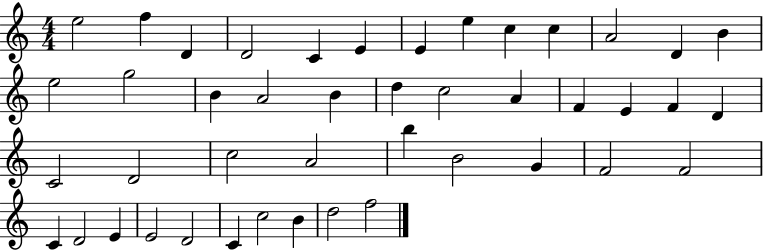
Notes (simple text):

E5/h F5/q D4/q D4/h C4/q E4/q E4/q E5/q C5/q C5/q A4/h D4/q B4/q E5/h G5/h B4/q A4/h B4/q D5/q C5/h A4/q F4/q E4/q F4/q D4/q C4/h D4/h C5/h A4/h B5/q B4/h G4/q F4/h F4/h C4/q D4/h E4/q E4/h D4/h C4/q C5/h B4/q D5/h F5/h